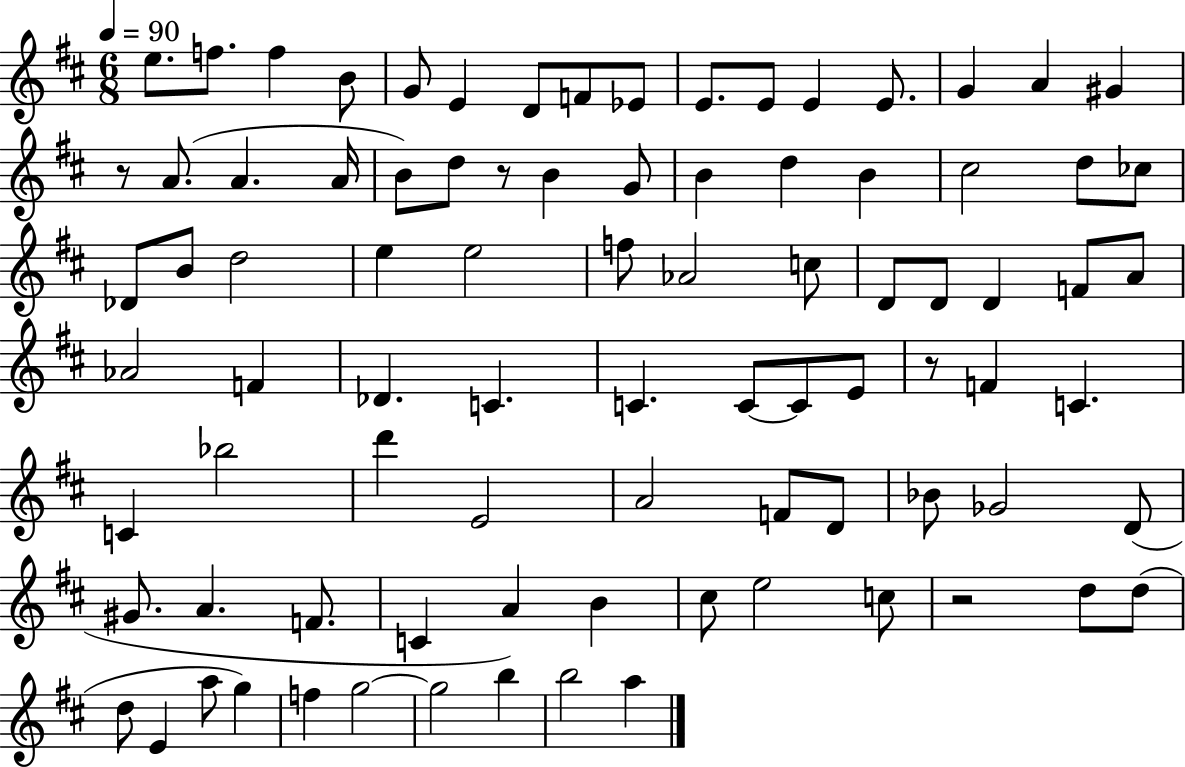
E5/e. F5/e. F5/q B4/e G4/e E4/q D4/e F4/e Eb4/e E4/e. E4/e E4/q E4/e. G4/q A4/q G#4/q R/e A4/e. A4/q. A4/s B4/e D5/e R/e B4/q G4/e B4/q D5/q B4/q C#5/h D5/e Cb5/e Db4/e B4/e D5/h E5/q E5/h F5/e Ab4/h C5/e D4/e D4/e D4/q F4/e A4/e Ab4/h F4/q Db4/q. C4/q. C4/q. C4/e C4/e E4/e R/e F4/q C4/q. C4/q Bb5/h D6/q E4/h A4/h F4/e D4/e Bb4/e Gb4/h D4/e G#4/e. A4/q. F4/e. C4/q A4/q B4/q C#5/e E5/h C5/e R/h D5/e D5/e D5/e E4/q A5/e G5/q F5/q G5/h G5/h B5/q B5/h A5/q